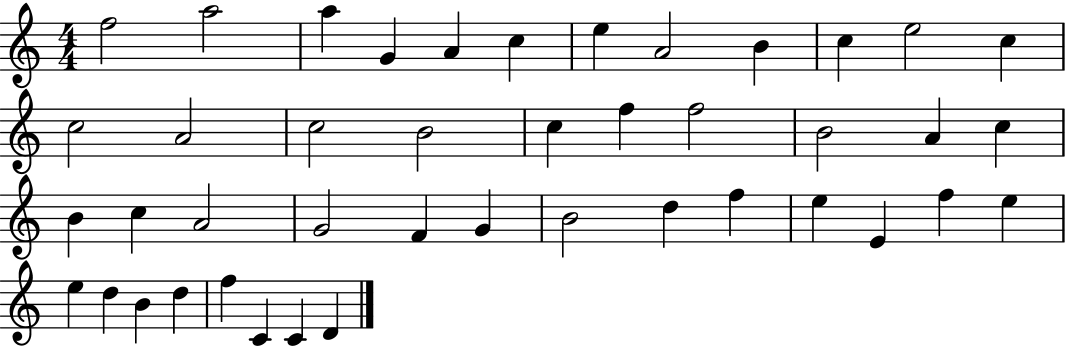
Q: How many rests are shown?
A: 0